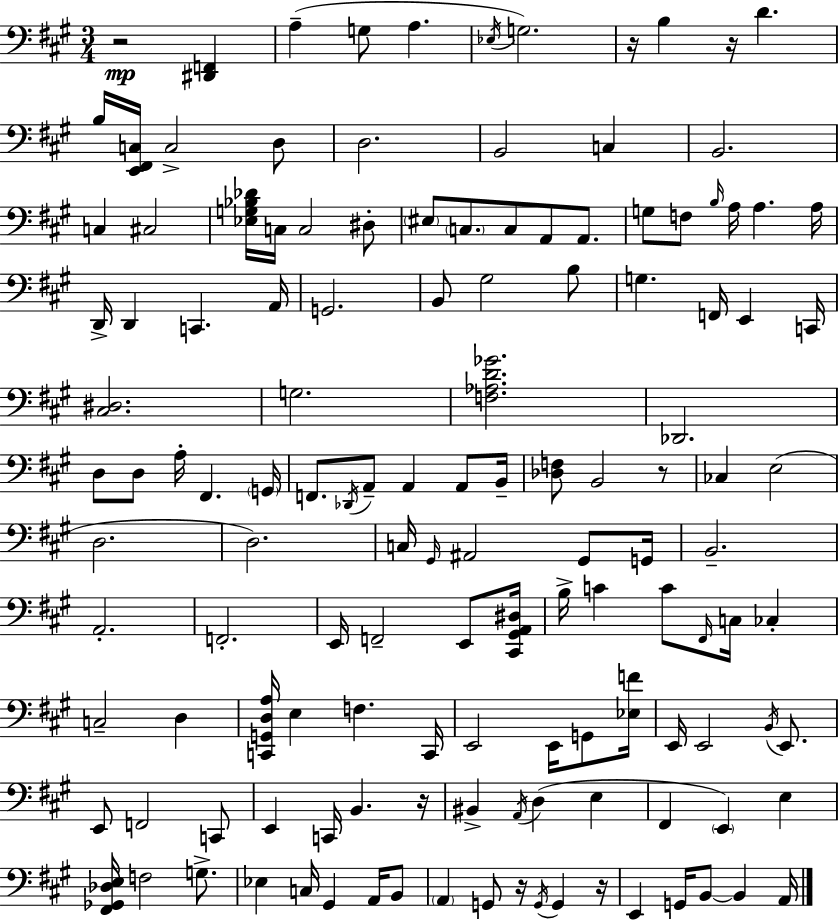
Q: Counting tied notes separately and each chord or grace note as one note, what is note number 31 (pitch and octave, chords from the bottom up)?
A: A3